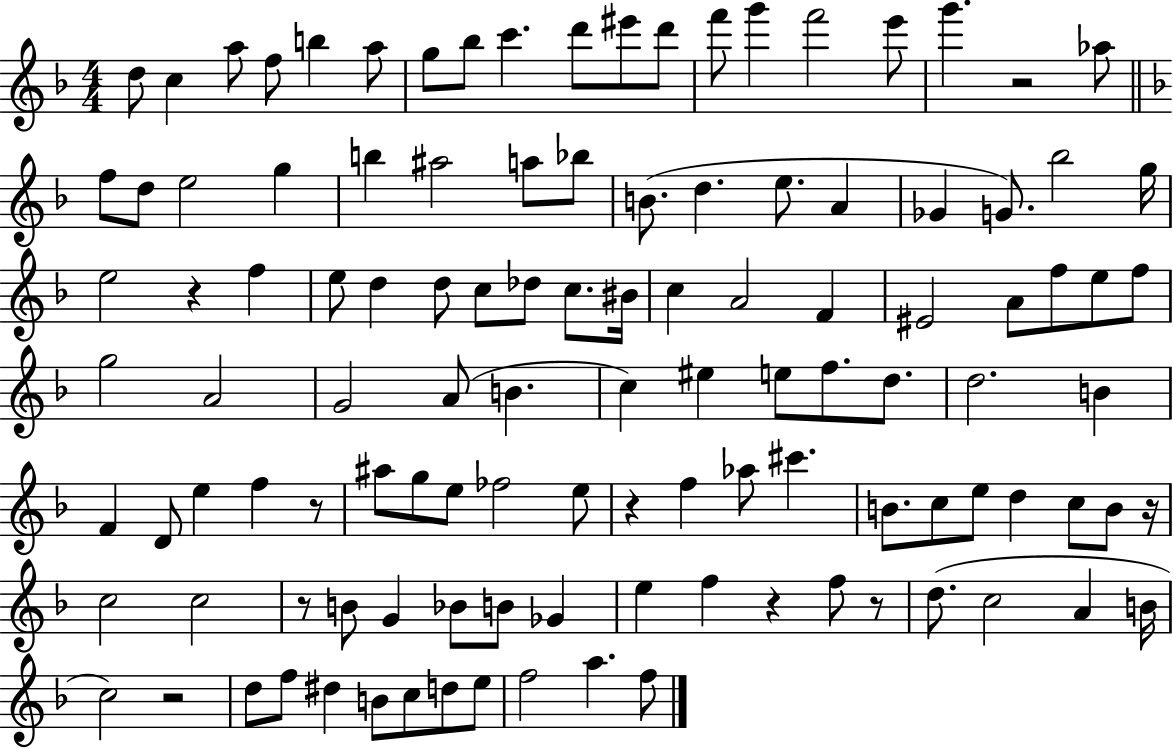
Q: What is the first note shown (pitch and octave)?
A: D5